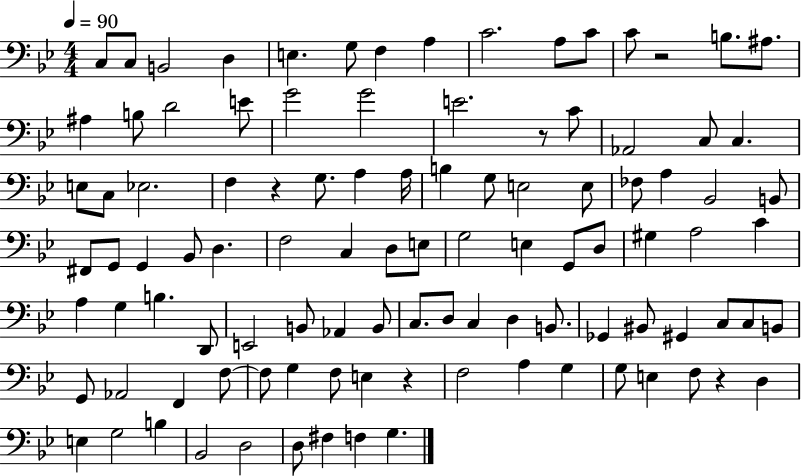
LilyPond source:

{
  \clef bass
  \numericTimeSignature
  \time 4/4
  \key bes \major
  \tempo 4 = 90
  c8 c8 b,2 d4 | e4. g8 f4 a4 | c'2. a8 c'8 | c'8 r2 b8. ais8. | \break ais4 b8 d'2 e'8 | g'2 g'2 | e'2. r8 c'8 | aes,2 c8 c4. | \break e8 c8 ees2. | f4 r4 g8. a4 a16 | b4 g8 e2 e8 | fes8 a4 bes,2 b,8 | \break fis,8 g,8 g,4 bes,8 d4. | f2 c4 d8 e8 | g2 e4 g,8 d8 | gis4 a2 c'4 | \break a4 g4 b4. d,8 | e,2 b,8 aes,4 b,8 | c8. d8 c4 d4 b,8. | ges,4 bis,8 gis,4 c8 c8 b,8 | \break g,8 aes,2 f,4 f8~ | f8 g4 f8 e4 r4 | f2 a4 g4 | g8 e4 f8 r4 d4 | \break e4 g2 b4 | bes,2 d2 | d8 fis4 f4 g4. | \bar "|."
}